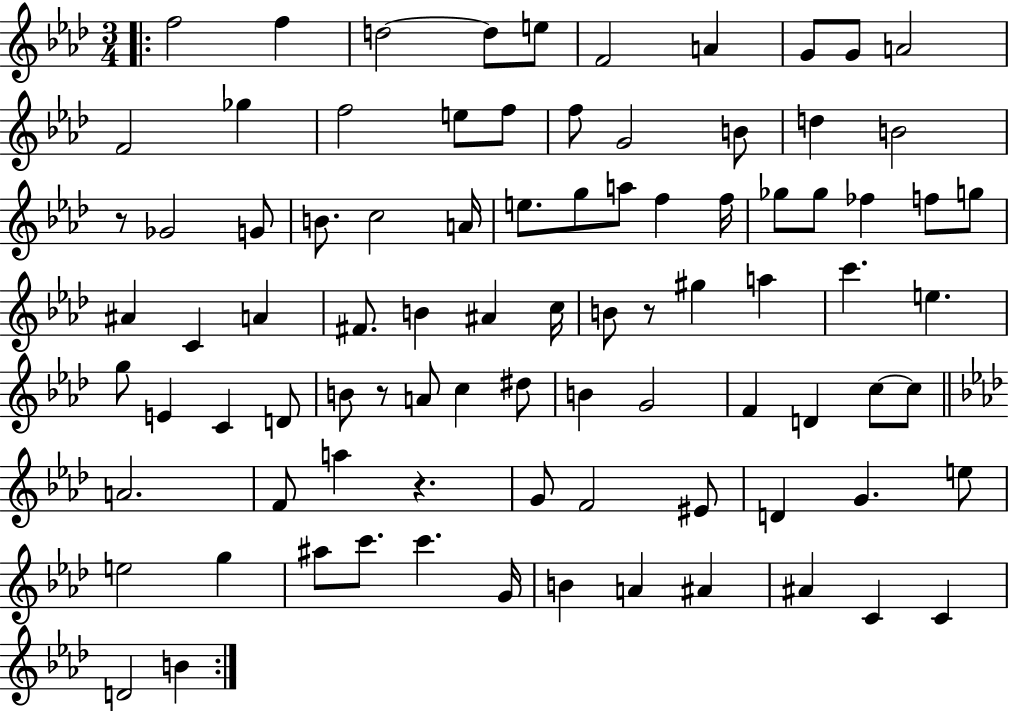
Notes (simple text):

F5/h F5/q D5/h D5/e E5/e F4/h A4/q G4/e G4/e A4/h F4/h Gb5/q F5/h E5/e F5/e F5/e G4/h B4/e D5/q B4/h R/e Gb4/h G4/e B4/e. C5/h A4/s E5/e. G5/e A5/e F5/q F5/s Gb5/e Gb5/e Fb5/q F5/e G5/e A#4/q C4/q A4/q F#4/e. B4/q A#4/q C5/s B4/e R/e G#5/q A5/q C6/q. E5/q. G5/e E4/q C4/q D4/e B4/e R/e A4/e C5/q D#5/e B4/q G4/h F4/q D4/q C5/e C5/e A4/h. F4/e A5/q R/q. G4/e F4/h E#4/e D4/q G4/q. E5/e E5/h G5/q A#5/e C6/e. C6/q. G4/s B4/q A4/q A#4/q A#4/q C4/q C4/q D4/h B4/q